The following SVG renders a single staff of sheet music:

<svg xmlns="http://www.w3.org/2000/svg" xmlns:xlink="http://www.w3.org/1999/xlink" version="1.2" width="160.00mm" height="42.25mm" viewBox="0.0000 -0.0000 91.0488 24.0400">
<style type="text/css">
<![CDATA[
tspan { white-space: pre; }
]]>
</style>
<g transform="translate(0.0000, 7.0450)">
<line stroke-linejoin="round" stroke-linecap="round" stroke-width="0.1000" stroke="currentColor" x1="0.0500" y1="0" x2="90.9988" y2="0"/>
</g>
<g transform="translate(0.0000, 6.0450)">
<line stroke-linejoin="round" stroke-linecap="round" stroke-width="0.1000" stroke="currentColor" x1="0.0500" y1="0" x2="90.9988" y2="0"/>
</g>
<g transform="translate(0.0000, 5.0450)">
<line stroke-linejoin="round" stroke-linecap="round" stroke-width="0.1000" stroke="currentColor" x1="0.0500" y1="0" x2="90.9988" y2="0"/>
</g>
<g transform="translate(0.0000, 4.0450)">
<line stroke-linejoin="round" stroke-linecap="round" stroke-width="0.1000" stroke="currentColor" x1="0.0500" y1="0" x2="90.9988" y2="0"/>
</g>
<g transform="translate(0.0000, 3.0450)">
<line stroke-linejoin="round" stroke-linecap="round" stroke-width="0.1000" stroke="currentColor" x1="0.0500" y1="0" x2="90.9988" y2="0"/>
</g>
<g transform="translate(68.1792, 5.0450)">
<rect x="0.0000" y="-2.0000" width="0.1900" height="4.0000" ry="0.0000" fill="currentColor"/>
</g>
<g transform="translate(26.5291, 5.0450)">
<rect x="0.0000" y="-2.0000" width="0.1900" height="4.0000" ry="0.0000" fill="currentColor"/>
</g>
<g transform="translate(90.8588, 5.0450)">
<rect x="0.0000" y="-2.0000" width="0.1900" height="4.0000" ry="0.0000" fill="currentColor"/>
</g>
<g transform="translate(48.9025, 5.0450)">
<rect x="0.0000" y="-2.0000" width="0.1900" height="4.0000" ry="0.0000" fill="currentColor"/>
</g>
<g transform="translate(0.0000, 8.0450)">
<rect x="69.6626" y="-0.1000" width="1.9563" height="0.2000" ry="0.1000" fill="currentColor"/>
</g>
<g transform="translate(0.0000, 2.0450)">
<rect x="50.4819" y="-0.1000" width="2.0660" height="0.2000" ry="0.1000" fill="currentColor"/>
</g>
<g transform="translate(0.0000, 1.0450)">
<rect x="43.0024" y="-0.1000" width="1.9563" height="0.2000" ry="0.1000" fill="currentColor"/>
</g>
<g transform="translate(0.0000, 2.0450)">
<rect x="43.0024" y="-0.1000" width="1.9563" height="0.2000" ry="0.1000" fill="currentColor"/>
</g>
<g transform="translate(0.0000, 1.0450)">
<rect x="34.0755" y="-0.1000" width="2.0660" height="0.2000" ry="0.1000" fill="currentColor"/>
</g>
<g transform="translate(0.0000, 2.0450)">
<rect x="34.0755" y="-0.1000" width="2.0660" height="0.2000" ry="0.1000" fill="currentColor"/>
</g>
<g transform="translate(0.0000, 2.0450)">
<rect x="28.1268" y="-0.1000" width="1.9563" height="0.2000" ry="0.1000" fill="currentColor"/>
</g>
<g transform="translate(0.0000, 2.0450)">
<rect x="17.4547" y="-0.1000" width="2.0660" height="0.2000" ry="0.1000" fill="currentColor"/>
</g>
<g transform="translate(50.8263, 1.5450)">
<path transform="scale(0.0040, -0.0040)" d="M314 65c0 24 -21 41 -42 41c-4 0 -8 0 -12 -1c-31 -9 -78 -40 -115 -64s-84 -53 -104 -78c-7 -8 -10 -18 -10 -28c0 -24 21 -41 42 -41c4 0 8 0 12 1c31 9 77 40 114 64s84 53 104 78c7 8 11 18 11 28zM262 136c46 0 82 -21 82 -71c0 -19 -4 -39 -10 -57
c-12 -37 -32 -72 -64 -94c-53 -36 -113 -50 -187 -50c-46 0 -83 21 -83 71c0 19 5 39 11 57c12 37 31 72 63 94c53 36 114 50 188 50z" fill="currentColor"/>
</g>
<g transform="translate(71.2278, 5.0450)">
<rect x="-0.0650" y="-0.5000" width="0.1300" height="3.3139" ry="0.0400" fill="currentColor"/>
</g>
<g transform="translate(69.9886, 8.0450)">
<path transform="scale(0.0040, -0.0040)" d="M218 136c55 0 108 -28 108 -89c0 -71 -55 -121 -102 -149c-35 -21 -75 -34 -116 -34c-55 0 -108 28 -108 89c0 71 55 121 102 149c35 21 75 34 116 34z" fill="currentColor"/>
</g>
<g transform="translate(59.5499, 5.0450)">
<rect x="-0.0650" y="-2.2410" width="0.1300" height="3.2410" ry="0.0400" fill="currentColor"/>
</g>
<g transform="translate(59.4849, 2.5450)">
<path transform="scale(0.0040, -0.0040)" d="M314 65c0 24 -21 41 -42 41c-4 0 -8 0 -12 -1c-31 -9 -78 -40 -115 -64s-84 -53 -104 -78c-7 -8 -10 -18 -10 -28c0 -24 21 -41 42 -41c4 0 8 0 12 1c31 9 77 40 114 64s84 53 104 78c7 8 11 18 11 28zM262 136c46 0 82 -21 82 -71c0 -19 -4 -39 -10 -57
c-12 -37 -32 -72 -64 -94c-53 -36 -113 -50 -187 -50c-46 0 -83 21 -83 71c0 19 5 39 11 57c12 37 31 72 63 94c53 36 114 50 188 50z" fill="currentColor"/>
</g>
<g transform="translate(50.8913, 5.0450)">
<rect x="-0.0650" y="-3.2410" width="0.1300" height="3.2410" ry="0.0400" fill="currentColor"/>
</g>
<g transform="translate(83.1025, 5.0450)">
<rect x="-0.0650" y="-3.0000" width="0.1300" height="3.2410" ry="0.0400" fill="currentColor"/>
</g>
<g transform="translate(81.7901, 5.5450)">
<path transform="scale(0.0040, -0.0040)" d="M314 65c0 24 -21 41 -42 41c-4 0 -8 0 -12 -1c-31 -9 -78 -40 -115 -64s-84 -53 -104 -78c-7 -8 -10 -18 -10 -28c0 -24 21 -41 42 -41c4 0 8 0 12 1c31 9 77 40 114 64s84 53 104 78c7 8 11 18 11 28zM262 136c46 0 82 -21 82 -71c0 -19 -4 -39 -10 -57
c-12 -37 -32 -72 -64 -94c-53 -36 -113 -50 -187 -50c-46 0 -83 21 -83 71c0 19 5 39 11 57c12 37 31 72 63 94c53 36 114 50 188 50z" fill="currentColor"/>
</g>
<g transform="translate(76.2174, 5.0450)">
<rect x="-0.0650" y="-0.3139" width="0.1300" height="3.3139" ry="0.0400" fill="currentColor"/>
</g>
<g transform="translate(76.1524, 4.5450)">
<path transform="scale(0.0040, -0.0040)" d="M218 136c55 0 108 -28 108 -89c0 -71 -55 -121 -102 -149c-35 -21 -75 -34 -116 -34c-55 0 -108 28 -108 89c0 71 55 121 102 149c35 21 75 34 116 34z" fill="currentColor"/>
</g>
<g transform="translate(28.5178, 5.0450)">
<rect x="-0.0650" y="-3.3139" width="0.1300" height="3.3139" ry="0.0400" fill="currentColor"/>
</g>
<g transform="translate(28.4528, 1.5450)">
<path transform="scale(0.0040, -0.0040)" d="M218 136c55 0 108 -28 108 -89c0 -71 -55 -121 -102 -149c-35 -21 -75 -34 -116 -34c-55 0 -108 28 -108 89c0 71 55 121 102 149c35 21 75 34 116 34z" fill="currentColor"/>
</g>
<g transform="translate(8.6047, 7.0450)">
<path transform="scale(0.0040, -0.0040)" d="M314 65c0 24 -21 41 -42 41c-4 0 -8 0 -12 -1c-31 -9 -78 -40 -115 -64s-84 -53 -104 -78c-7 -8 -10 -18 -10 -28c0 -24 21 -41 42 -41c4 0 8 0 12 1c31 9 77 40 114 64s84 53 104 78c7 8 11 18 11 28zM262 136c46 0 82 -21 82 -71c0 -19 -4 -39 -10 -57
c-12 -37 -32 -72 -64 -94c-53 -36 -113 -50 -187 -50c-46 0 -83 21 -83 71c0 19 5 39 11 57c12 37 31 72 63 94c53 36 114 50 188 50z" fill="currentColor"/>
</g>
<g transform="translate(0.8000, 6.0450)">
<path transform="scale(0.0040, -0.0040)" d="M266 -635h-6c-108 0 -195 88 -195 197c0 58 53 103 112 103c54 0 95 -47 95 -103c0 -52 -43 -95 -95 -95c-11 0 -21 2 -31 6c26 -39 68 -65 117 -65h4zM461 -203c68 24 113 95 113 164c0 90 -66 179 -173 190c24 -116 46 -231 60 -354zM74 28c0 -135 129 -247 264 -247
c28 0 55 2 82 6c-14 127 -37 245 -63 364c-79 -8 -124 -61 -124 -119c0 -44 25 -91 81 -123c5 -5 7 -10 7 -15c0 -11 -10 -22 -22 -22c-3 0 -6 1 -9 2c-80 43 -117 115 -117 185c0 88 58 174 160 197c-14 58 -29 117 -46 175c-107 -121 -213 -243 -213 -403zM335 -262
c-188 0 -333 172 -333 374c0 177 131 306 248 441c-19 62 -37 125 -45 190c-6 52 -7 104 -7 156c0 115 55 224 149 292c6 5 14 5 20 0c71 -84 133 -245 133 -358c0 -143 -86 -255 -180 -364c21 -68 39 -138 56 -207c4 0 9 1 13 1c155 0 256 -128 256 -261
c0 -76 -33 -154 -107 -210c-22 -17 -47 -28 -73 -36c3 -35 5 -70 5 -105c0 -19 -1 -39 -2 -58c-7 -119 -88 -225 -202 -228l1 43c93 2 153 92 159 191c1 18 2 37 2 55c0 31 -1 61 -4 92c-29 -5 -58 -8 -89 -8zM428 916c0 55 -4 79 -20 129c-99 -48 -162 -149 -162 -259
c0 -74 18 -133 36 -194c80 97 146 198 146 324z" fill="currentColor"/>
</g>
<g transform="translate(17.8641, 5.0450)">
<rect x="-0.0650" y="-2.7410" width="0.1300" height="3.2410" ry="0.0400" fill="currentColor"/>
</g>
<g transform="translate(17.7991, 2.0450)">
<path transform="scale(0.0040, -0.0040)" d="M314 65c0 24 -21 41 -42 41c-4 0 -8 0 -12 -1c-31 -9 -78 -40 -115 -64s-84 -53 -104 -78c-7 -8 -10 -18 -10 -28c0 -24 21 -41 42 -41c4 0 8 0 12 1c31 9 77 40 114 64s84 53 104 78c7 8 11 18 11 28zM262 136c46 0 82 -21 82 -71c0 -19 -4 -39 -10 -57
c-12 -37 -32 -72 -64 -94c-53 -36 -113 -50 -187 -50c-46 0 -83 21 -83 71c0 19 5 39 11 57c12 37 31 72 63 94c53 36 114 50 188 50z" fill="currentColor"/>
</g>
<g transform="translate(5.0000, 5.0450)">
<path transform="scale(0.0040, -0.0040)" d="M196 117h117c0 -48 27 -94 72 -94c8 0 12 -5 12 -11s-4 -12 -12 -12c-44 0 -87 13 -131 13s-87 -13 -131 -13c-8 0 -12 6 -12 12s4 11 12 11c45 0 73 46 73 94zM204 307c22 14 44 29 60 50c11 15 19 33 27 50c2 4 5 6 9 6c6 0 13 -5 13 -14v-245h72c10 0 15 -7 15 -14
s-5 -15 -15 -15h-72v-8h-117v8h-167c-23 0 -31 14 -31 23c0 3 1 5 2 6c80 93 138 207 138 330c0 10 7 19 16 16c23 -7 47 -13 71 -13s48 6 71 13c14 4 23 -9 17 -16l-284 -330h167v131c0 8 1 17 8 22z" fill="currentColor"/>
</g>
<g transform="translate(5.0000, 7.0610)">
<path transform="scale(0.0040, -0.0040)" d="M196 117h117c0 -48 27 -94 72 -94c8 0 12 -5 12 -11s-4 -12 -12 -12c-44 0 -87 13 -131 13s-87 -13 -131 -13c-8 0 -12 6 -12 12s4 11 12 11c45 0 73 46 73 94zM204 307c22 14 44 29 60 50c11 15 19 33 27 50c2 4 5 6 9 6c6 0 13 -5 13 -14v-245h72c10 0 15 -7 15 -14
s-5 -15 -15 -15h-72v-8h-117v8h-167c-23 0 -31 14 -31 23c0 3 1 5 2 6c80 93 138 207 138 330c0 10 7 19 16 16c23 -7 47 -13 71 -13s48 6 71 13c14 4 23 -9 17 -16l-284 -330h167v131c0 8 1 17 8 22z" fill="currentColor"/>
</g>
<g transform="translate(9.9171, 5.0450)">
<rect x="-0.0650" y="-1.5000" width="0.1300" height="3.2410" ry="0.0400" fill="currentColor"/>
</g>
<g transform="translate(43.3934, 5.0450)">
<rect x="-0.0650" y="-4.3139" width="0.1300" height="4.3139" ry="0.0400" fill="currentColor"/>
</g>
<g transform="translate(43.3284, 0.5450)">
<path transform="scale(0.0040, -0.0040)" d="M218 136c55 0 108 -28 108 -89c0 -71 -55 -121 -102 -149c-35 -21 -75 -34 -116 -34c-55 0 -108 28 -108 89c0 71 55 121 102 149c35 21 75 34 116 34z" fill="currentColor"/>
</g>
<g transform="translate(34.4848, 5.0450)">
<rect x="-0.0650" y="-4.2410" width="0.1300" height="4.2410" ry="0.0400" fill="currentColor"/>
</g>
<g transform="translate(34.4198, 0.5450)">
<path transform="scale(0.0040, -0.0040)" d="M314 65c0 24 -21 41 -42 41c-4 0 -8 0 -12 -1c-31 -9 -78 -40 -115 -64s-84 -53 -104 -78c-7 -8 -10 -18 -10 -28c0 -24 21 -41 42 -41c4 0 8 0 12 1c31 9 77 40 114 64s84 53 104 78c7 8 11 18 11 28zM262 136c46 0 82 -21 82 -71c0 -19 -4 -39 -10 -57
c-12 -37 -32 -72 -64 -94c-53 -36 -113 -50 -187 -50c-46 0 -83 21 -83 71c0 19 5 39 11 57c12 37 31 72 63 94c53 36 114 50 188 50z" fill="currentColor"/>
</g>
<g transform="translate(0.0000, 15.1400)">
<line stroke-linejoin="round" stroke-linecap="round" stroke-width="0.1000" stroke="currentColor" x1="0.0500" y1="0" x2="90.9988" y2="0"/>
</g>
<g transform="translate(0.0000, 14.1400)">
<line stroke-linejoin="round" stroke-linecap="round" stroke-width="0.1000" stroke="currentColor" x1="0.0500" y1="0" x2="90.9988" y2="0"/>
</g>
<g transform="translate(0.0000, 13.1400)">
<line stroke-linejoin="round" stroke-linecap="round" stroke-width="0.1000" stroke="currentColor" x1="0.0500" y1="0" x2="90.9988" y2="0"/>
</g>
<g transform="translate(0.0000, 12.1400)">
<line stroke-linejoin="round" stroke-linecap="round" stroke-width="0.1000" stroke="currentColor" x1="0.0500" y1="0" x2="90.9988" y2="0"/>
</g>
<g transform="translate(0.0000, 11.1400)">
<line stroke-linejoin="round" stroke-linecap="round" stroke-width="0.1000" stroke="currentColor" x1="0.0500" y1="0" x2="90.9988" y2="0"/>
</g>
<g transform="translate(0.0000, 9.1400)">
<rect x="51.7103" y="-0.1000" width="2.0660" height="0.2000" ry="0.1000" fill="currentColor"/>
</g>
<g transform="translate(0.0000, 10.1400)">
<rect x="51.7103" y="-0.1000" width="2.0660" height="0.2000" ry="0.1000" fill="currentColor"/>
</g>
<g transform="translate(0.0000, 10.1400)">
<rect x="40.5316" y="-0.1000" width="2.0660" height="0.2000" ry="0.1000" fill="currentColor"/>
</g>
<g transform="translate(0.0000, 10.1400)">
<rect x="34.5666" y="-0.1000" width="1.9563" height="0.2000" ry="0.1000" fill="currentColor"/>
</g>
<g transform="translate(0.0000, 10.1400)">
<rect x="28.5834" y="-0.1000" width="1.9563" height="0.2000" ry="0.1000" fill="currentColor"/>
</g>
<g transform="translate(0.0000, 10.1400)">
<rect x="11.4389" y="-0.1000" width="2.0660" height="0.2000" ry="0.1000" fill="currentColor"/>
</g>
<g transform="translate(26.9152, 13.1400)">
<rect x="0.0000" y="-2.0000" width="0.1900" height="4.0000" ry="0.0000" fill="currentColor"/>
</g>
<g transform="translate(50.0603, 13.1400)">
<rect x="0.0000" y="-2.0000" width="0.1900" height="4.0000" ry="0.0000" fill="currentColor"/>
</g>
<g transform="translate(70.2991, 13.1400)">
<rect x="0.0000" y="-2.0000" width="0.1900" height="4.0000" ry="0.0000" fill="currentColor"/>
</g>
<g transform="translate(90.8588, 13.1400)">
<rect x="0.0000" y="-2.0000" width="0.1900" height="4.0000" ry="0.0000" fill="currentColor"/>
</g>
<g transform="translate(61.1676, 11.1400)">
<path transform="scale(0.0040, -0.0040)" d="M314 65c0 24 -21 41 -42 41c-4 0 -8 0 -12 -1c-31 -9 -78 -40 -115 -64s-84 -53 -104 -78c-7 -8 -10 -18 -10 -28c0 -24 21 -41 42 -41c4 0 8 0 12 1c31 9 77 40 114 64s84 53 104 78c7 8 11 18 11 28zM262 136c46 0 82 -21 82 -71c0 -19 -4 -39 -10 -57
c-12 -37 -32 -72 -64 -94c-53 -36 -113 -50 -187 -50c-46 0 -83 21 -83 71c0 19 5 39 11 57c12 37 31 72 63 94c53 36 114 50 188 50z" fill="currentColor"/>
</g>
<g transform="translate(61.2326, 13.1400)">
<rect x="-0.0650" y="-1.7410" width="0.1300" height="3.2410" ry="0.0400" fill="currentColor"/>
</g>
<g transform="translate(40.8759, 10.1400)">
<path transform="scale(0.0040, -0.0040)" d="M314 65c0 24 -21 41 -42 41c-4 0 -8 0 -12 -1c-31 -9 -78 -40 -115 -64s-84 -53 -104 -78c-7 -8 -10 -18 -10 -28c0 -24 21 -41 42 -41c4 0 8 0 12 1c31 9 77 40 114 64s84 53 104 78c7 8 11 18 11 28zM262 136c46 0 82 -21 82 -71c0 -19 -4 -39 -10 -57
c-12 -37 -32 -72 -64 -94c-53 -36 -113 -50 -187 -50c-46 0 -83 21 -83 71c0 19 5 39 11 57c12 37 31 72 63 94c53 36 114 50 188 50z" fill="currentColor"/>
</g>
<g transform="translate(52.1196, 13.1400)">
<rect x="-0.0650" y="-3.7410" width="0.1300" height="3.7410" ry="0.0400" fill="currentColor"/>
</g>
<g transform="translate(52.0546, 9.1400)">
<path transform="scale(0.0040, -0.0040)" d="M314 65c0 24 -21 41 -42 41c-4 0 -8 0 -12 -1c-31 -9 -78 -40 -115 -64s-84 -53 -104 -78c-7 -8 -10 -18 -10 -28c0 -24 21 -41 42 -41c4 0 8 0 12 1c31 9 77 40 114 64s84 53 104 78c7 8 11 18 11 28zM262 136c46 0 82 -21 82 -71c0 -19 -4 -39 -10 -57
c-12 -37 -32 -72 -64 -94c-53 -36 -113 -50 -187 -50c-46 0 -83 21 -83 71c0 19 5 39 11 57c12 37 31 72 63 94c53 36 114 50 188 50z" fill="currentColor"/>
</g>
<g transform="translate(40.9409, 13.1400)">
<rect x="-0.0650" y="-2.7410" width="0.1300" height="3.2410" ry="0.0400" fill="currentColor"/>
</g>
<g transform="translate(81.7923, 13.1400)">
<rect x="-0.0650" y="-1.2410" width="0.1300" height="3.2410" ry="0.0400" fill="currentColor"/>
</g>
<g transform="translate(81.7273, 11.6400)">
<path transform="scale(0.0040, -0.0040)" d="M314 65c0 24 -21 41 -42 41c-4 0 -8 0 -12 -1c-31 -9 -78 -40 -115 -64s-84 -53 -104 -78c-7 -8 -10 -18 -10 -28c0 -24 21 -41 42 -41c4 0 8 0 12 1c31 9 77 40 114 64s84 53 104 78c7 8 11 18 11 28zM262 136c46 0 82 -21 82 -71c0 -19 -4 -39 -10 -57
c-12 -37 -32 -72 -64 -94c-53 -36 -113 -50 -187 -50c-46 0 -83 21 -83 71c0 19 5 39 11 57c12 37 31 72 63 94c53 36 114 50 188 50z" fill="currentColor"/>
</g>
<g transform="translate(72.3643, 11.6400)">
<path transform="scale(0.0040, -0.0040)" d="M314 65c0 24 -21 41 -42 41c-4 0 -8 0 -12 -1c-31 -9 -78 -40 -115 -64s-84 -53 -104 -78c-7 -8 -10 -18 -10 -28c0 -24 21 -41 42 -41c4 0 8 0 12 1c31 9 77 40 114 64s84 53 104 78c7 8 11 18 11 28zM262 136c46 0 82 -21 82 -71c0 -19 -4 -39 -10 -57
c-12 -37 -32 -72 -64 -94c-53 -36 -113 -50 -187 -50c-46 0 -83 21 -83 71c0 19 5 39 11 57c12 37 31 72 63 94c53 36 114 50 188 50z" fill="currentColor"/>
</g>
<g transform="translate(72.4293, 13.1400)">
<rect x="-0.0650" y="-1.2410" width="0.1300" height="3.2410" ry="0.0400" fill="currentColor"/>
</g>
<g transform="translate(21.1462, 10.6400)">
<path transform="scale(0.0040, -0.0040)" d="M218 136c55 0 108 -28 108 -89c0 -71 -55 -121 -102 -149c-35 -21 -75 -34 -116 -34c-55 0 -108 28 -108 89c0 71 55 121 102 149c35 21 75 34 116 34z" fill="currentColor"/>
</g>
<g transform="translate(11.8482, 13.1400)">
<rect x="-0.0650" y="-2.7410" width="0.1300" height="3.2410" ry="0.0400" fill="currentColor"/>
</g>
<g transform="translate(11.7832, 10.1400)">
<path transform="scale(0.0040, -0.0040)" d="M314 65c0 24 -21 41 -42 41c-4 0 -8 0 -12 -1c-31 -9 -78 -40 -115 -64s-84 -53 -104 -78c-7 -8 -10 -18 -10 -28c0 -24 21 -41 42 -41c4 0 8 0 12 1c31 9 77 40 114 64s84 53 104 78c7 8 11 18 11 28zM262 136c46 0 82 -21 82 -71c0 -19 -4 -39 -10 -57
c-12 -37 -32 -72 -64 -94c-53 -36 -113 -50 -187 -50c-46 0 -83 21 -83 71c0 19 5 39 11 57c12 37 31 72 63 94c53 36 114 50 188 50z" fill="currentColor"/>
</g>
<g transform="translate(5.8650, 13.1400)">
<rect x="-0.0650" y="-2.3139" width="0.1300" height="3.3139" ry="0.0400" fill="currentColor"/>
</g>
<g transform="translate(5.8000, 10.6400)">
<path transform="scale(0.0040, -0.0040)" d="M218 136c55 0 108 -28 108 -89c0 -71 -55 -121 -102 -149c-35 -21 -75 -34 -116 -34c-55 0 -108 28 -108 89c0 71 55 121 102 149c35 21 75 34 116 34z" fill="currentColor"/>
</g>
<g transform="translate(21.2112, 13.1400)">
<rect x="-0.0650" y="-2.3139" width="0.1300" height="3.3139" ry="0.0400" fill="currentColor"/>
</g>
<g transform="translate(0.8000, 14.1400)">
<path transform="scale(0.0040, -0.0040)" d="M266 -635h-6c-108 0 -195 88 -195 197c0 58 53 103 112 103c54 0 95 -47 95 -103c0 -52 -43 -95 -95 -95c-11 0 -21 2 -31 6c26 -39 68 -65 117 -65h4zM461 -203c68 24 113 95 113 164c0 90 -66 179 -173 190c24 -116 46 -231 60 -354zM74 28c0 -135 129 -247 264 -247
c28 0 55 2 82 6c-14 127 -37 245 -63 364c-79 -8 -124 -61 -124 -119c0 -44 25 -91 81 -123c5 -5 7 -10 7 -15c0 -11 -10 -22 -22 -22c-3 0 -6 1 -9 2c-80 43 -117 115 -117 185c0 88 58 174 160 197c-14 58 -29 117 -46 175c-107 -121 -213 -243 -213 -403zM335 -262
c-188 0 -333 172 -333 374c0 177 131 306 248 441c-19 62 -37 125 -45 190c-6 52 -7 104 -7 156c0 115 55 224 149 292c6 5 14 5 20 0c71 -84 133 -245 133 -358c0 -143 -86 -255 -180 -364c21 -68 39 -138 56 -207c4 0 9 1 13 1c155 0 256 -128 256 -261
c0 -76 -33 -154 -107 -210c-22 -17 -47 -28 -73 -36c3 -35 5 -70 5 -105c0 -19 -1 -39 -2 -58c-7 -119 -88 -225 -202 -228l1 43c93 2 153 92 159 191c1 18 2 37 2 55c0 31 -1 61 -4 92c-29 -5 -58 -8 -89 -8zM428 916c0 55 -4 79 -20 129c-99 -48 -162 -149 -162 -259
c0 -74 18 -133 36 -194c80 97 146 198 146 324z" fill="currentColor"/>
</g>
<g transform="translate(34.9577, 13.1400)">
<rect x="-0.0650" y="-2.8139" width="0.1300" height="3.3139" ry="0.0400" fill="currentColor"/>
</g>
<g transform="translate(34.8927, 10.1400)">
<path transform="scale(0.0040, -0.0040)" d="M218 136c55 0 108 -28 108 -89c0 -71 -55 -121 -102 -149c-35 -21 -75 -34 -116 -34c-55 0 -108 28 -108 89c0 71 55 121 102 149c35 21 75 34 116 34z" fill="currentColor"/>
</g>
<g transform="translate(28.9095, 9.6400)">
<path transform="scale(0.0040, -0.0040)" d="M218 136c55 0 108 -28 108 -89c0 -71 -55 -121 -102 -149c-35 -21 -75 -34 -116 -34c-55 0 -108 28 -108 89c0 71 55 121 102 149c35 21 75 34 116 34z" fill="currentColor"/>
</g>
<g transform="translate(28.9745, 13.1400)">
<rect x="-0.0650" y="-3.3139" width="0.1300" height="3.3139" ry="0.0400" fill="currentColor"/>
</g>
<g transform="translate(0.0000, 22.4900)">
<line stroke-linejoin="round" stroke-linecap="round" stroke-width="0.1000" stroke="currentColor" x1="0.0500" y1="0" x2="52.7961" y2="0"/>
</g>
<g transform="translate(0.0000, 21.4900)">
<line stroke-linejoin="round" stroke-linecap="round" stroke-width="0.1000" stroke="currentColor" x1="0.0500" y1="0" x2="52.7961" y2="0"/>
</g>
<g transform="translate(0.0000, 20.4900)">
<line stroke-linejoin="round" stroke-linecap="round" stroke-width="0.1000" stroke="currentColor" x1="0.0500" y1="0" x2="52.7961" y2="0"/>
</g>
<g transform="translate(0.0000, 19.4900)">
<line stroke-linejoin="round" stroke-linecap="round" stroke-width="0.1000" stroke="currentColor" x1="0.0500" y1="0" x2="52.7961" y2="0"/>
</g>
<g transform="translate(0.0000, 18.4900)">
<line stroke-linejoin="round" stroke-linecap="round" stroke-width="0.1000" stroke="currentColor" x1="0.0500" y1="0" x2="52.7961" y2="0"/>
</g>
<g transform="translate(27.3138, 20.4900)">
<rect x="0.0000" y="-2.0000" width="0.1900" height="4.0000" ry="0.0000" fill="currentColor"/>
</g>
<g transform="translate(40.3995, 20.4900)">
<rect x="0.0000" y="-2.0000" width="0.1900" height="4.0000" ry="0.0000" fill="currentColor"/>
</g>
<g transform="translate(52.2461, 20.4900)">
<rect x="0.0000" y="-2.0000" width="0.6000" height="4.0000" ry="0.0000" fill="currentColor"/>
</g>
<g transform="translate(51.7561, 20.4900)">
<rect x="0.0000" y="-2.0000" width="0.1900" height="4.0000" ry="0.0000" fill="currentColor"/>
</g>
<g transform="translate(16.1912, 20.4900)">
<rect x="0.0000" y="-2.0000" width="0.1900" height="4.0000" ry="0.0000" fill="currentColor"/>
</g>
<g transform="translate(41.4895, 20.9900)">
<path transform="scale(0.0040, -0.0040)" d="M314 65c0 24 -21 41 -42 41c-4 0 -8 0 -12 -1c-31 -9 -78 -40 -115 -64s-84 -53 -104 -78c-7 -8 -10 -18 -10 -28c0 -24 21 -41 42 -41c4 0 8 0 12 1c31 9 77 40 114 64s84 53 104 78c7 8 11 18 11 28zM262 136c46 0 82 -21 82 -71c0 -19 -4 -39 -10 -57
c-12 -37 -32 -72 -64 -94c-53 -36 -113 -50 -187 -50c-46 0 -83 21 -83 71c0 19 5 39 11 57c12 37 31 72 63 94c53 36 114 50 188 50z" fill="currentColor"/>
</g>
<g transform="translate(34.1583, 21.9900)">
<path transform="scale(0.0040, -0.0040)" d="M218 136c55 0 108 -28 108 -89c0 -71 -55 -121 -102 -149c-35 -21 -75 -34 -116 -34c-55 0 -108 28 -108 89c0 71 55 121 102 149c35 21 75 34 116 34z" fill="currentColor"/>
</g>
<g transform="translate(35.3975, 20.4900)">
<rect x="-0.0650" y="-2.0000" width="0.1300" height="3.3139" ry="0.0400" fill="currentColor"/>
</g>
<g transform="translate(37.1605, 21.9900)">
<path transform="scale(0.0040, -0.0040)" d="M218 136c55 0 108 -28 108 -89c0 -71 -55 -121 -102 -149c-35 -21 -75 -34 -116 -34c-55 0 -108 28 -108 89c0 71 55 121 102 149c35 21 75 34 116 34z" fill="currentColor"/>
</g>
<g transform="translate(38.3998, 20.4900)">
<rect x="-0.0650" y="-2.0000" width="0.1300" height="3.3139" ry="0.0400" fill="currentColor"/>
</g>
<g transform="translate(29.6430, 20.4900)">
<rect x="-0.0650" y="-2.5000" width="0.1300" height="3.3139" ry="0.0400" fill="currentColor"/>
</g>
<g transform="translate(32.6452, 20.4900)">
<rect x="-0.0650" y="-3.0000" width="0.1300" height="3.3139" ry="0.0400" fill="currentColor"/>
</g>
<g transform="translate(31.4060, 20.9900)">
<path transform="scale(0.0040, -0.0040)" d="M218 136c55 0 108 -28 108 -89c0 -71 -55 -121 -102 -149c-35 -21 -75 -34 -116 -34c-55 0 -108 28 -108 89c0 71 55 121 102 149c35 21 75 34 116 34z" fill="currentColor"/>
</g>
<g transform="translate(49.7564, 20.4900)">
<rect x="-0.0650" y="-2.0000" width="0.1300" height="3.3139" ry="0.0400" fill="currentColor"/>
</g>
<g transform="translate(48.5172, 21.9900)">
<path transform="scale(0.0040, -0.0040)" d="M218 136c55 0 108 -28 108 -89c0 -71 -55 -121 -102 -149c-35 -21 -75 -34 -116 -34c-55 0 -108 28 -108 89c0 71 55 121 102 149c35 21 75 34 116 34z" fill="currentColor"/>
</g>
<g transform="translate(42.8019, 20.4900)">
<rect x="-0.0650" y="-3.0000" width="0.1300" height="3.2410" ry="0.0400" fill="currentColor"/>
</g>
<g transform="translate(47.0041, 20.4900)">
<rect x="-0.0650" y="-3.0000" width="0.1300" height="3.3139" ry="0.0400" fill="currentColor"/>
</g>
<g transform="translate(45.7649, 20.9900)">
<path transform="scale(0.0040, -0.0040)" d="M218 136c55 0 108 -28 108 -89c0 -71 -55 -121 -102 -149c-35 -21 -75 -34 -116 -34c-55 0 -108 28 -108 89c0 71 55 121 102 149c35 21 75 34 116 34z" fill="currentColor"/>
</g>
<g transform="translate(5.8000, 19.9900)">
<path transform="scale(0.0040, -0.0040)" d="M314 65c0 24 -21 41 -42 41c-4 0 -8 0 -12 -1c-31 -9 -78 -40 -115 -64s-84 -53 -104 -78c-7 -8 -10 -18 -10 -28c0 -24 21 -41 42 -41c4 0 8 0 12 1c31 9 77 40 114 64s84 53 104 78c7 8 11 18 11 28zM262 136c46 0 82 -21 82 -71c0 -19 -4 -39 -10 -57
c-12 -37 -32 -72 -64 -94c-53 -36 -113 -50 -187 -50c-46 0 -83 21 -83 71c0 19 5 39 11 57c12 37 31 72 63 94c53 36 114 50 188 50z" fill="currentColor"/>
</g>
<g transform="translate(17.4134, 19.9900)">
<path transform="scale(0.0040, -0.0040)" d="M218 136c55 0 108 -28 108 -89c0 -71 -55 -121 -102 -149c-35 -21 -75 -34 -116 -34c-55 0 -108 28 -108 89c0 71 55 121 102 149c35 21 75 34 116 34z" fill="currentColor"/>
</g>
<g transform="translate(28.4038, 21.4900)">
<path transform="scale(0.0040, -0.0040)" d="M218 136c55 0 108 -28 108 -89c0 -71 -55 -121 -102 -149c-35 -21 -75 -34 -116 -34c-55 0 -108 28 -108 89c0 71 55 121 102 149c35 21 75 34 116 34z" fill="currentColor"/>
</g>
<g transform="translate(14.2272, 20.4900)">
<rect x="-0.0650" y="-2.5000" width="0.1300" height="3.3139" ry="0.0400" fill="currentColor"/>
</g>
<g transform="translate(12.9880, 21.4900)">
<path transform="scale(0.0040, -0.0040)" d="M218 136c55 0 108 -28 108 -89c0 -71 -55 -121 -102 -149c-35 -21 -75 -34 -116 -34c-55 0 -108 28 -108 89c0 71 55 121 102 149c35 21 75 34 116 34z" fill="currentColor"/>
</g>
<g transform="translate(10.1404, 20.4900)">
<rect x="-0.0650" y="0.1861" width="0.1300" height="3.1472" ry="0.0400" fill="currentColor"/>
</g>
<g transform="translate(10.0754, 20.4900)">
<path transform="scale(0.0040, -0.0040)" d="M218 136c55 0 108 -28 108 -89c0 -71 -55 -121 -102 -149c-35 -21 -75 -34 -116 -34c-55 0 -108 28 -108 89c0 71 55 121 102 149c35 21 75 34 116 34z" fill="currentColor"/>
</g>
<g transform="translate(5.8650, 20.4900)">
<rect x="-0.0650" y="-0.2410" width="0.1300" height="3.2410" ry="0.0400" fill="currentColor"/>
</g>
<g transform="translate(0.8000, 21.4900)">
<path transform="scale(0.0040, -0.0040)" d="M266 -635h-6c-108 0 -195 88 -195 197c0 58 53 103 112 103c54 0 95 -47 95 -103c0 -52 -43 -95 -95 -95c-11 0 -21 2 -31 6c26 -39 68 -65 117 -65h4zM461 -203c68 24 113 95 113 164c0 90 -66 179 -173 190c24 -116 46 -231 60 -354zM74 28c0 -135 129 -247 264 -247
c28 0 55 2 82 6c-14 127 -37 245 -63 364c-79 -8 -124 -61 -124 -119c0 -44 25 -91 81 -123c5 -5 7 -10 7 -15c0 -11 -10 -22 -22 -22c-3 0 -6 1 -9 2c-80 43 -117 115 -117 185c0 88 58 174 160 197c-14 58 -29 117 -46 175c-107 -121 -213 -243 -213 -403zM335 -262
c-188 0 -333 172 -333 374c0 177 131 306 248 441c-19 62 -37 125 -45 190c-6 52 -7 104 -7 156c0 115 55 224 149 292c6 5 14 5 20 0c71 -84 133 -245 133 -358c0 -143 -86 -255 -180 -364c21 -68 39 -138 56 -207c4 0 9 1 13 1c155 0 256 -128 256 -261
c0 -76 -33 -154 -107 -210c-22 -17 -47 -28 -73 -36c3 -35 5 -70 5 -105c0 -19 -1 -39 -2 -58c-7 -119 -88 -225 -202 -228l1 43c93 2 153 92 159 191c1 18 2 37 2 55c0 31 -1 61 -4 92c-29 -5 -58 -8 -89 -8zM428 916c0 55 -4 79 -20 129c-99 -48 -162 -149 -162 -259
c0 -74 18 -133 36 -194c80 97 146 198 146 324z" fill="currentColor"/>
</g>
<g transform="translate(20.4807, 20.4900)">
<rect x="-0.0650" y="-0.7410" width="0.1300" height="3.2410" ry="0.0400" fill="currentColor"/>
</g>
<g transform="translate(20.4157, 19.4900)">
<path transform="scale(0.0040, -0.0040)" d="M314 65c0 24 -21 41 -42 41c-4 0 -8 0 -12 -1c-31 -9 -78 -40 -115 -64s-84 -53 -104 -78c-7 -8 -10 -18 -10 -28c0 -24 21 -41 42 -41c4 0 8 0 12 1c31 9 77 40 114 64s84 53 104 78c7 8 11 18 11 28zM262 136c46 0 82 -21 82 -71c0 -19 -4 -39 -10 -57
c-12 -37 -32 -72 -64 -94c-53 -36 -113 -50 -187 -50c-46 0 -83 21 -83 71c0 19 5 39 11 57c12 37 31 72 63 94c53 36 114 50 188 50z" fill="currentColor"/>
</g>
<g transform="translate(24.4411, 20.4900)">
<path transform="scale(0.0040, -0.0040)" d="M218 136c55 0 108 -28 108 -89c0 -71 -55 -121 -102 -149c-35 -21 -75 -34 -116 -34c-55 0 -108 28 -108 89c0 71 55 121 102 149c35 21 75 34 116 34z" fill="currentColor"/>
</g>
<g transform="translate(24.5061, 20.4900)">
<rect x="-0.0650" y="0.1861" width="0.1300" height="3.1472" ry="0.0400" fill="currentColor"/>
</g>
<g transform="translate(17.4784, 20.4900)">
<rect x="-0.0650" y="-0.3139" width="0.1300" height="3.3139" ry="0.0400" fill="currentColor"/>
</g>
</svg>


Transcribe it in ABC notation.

X:1
T:
M:4/4
L:1/8
K:C
E4 a4 | b2 d'4 d'2 | b4 g4 | C2 c2 A4 |
g2 a4 g2 | b2 a2 a4 | c'4 f4 | e4 e4 |
c4 B2 G2 | c2 d4 B2 | G2 A2 F2 F2 | A4 A2 F2 |]